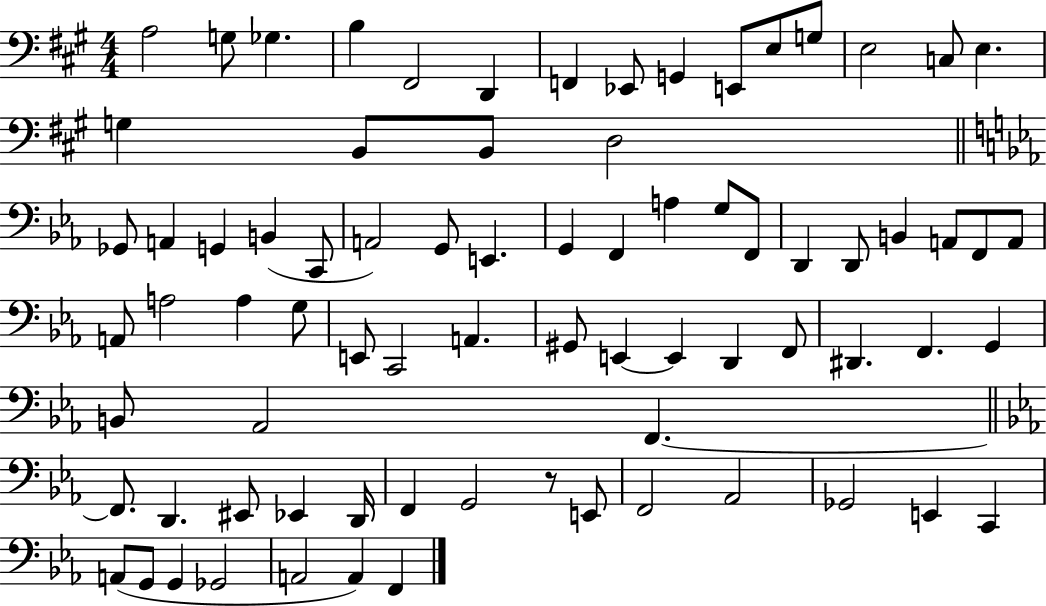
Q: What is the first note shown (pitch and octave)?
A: A3